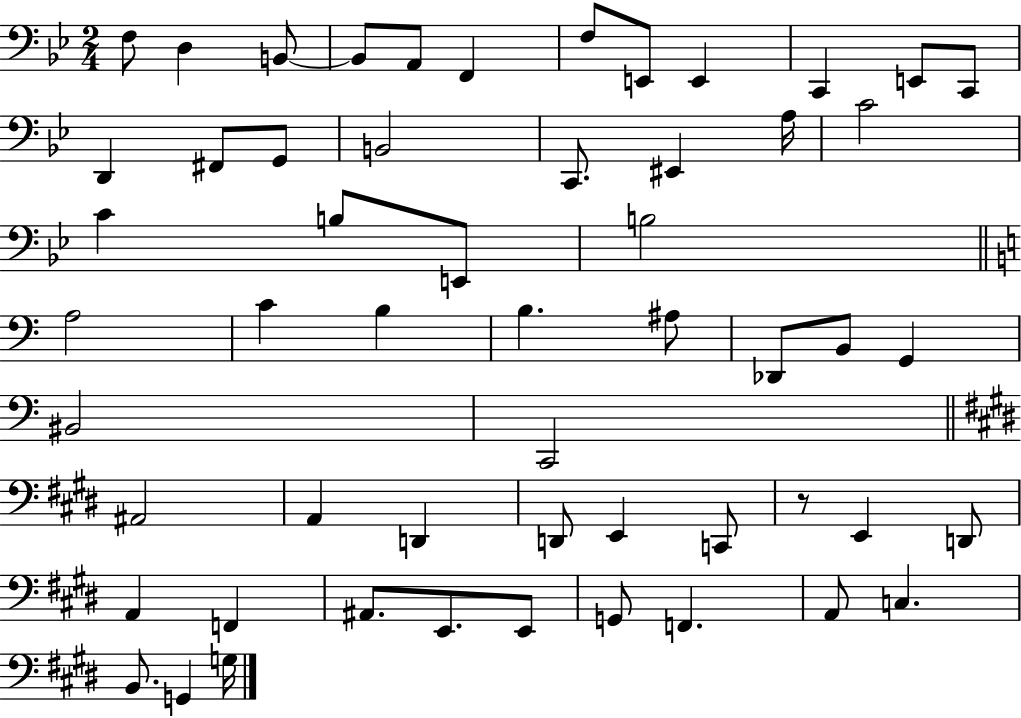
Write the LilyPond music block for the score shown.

{
  \clef bass
  \numericTimeSignature
  \time 2/4
  \key bes \major
  f8 d4 b,8~ | b,8 a,8 f,4 | f8 e,8 e,4 | c,4 e,8 c,8 | \break d,4 fis,8 g,8 | b,2 | c,8. eis,4 a16 | c'2 | \break c'4 b8 e,8 | b2 | \bar "||" \break \key a \minor a2 | c'4 b4 | b4. ais8 | des,8 b,8 g,4 | \break bis,2 | c,2 | \bar "||" \break \key e \major ais,2 | a,4 d,4 | d,8 e,4 c,8 | r8 e,4 d,8 | \break a,4 f,4 | ais,8. e,8. e,8 | g,8 f,4. | a,8 c4. | \break b,8. g,4 g16 | \bar "|."
}